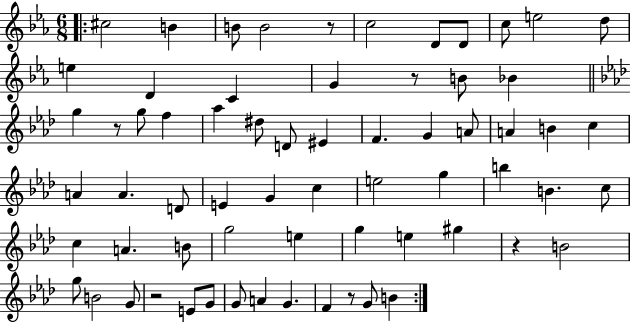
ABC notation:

X:1
T:
M:6/8
L:1/8
K:Eb
|: ^c4 =B2 | =B =B4 z | c4 D D | c =e4 d |
=e2 D2 C2 | G2 z =B _B2 ||
K:Ab
g2 z g f2 | a2 ^d =D ^E2 | F3 G2 =A | =A2 =B2 c2 |
=A2 =A3 =D | =E2 G2 c2 | =e4 g2 | =b2 =B3 c |
c2 =A3 =B | g4 =e2 | g2 =e2 ^g2 | z2 =B4 |
g =B4 G | z4 =E G | G =A2 G3 | F2 z G =B2 :|